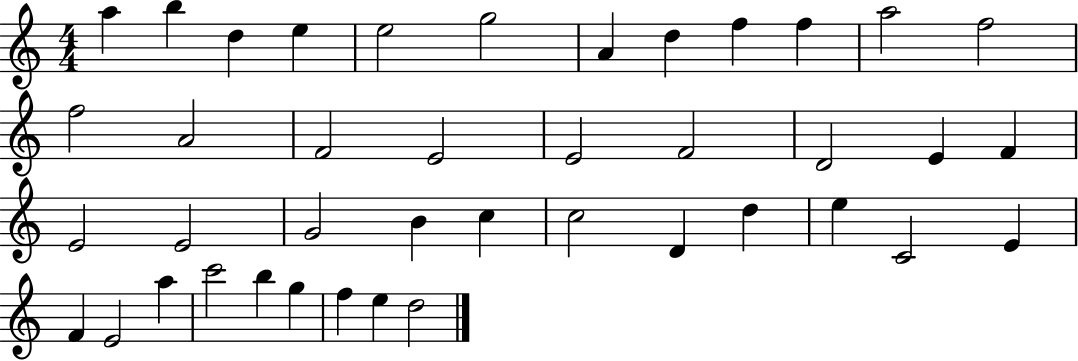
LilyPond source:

{
  \clef treble
  \numericTimeSignature
  \time 4/4
  \key c \major
  a''4 b''4 d''4 e''4 | e''2 g''2 | a'4 d''4 f''4 f''4 | a''2 f''2 | \break f''2 a'2 | f'2 e'2 | e'2 f'2 | d'2 e'4 f'4 | \break e'2 e'2 | g'2 b'4 c''4 | c''2 d'4 d''4 | e''4 c'2 e'4 | \break f'4 e'2 a''4 | c'''2 b''4 g''4 | f''4 e''4 d''2 | \bar "|."
}